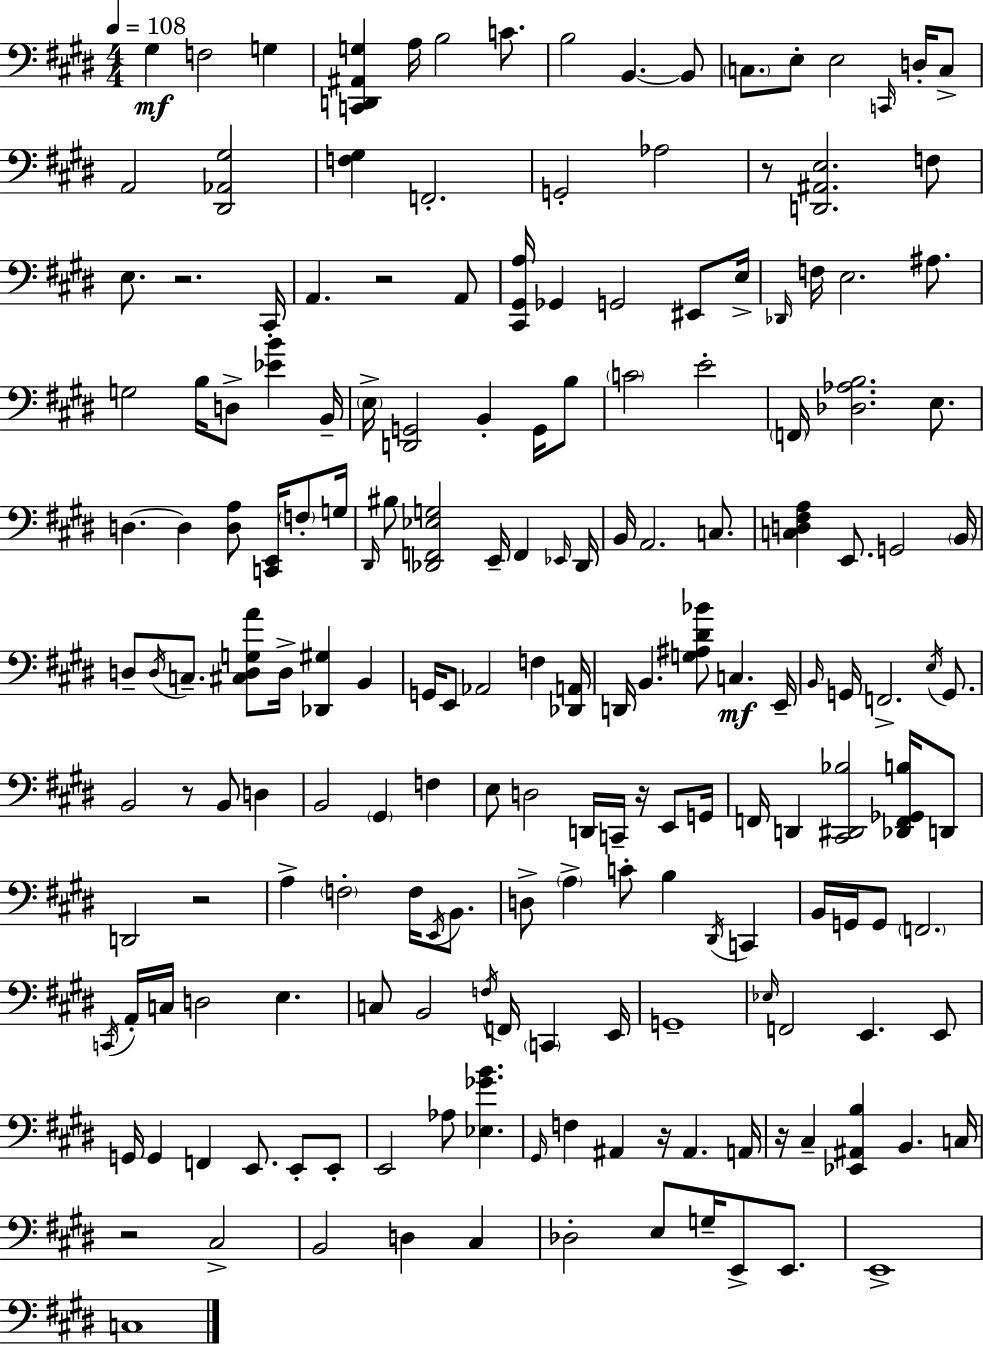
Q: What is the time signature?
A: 4/4